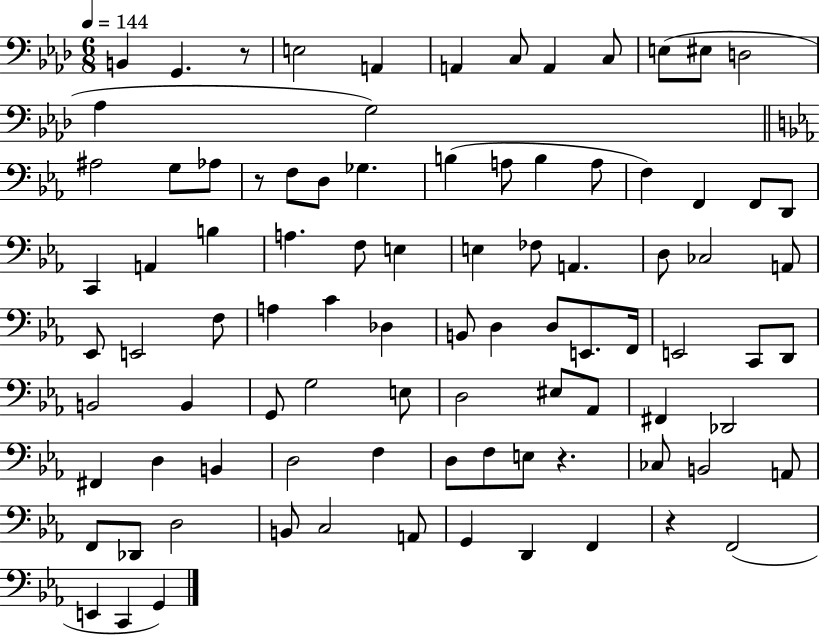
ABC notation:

X:1
T:
M:6/8
L:1/8
Q:1/4=144
K:Ab clef=bass
=B,,2 G,,3 z | =E,4 =A,,2 | =A,,2 C, =A,,2 C, | (=E, ^E, =D,4 |
A,2 G,4) ||
K:Cm clef=bass
^A,4 G, _A, | z F, D, _G,3 | (=B,2 =A, =B,2 =A, | F,2) F,,2 F,, D,, |
C,,2 =A,,2 =B,2 | =A,3 F, =E,2 | =E,2 _F, =A,,3 | D, _C,4 =A,, |
E,, =E,,4 F, | =A,2 C2 _D,2 | =B,, D,2 D, =E,,3/2 F,,/2 | =E,,4 C,, D,, |
=B,,4 =B,,2 | G,, G,4 =E, | D,4 ^E, A,, | ^F,,2 _D,,4 |
^F,,2 D,2 =B,,2 | D,4 F,2 | D, F, =E, z3 | _C, =B,,4 =A,, |
F,, _D,, =D,4 | =B,, C,4 =A,, | G,,2 D,,2 F,,2 | z2 (F,,4 |
=E,,2 C,,2 G,,2) |]